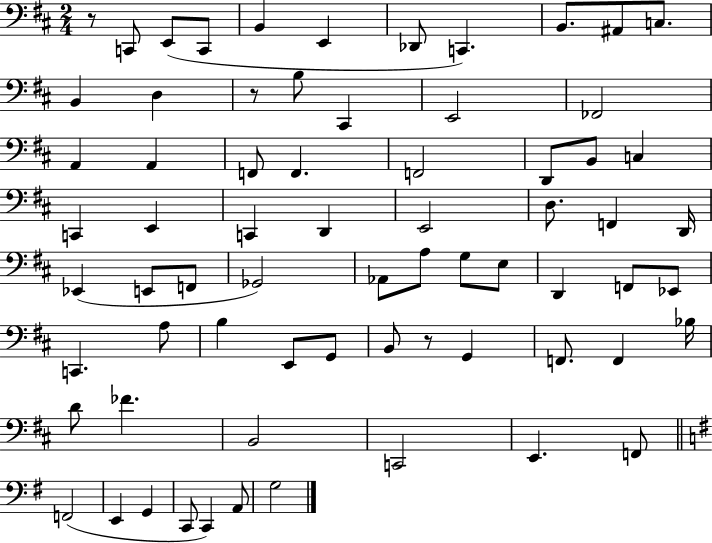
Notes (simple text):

R/e C2/e E2/e C2/e B2/q E2/q Db2/e C2/q. B2/e. A#2/e C3/e. B2/q D3/q R/e B3/e C#2/q E2/h Fb2/h A2/q A2/q F2/e F2/q. F2/h D2/e B2/e C3/q C2/q E2/q C2/q D2/q E2/h D3/e. F2/q D2/s Eb2/q E2/e F2/e Gb2/h Ab2/e A3/e G3/e E3/e D2/q F2/e Eb2/e C2/q. A3/e B3/q E2/e G2/e B2/e R/e G2/q F2/e. F2/q Bb3/s D4/e Fb4/q. B2/h C2/h E2/q. F2/e F2/h E2/q G2/q C2/e C2/q A2/e G3/h